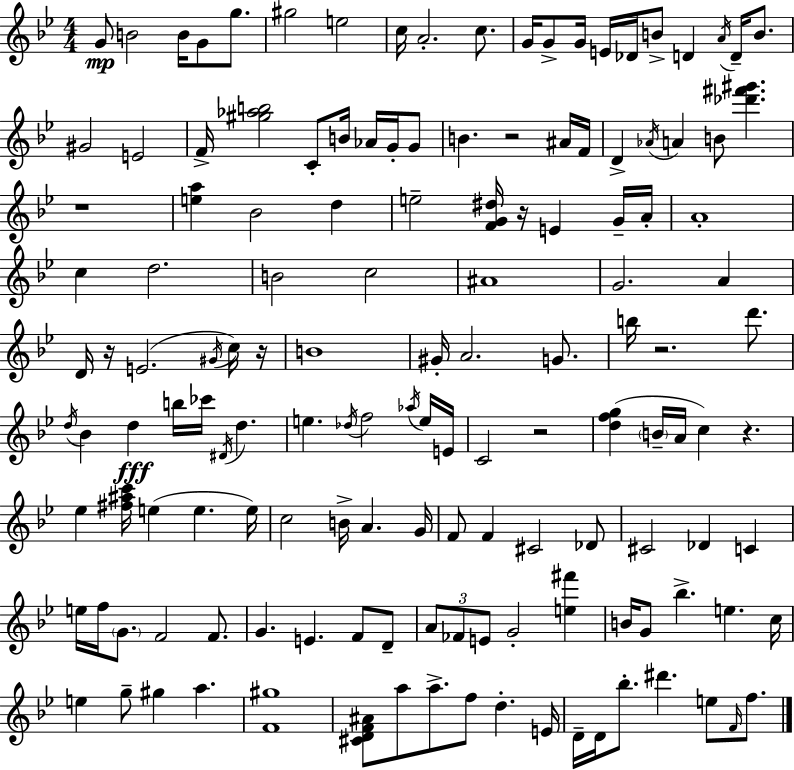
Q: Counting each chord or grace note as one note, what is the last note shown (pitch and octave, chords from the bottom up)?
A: F5